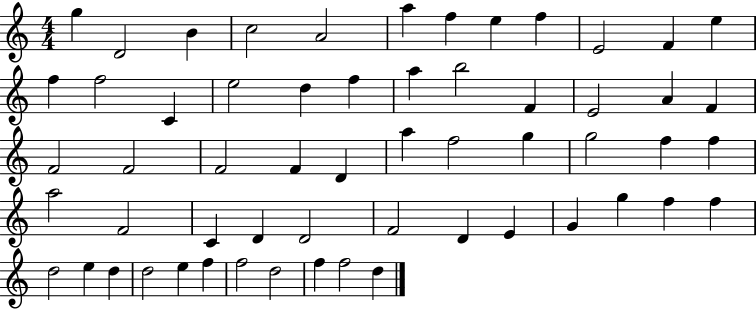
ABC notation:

X:1
T:
M:4/4
L:1/8
K:C
g2 D4 B2 | c4 A4 | a2 f2 e2 f2 | E4 F2 e2 |
f2 f4 C2 | e4 d2 f2 | a2 b4 F2 | E4 A2 F2 |
F4 F4 | F4 F2 D2 | a2 f4 g2 | g4 f2 f2 |
a4 F4 | C2 D2 D4 | F4 D2 E2 | G2 g2 f2 f2 |
d4 e2 d2 | d4 e2 f2 | f4 d4 | f2 f4 d2 |]